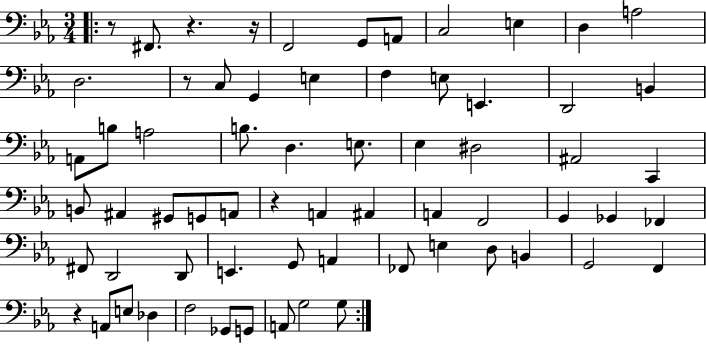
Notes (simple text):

R/e F#2/e. R/q. R/s F2/h G2/e A2/e C3/h E3/q D3/q A3/h D3/h. R/e C3/e G2/q E3/q F3/q E3/e E2/q. D2/h B2/q A2/e B3/e A3/h B3/e. D3/q. E3/e. Eb3/q D#3/h A#2/h C2/q B2/e A#2/q G#2/e G2/e A2/e R/q A2/q A#2/q A2/q F2/h G2/q Gb2/q Fb2/q F#2/e D2/h D2/e E2/q. G2/e A2/q Fb2/e E3/q D3/e B2/q G2/h F2/q R/q A2/e E3/e Db3/q F3/h Gb2/e G2/e A2/e G3/h G3/e